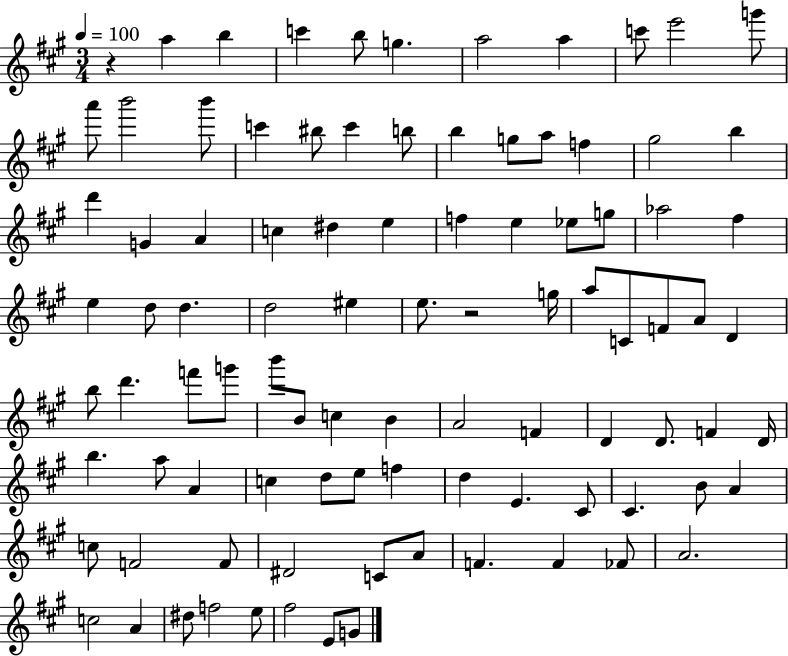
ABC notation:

X:1
T:
M:3/4
L:1/8
Q:1/4=100
K:A
z2 a2 b2 | =c'2 b =g3 | a4 a2 | =c' e'4 =g' |
a' b'4 b' | =c'2 ^b =c'2 =b | b2 =g a =f2 | g4 b2 |
d'2 =G2 A2 | =c2 ^d2 e2 | =f2 e2 _e =g | _a4 f2 |
e2 d d3 | d4 ^e2 | e3/2 z4 =g/2 | a =C =F A D2 |
b d'3 =f' =g' | b' B =c2 B2 | A4 =F2 | D2 D3/2 =F2 D/2 |
b3 a A2 | =c2 d e =f2 | d2 E3 C | C3 B A2 |
=c =F4 =F | ^D4 =C A | =F3 =F2 _F | A6 |
=c4 A2 | ^d =f4 e | f4 E =G |]